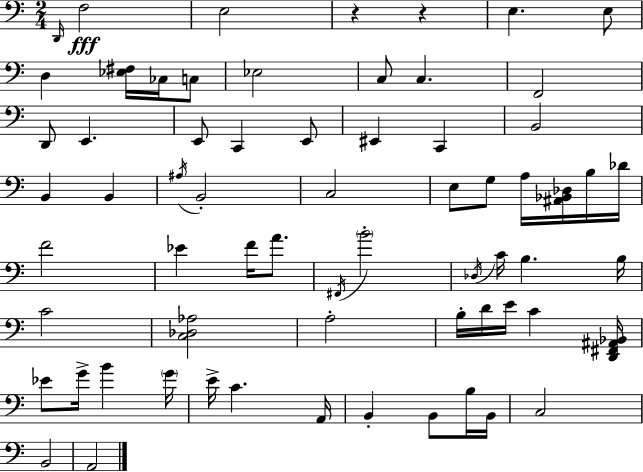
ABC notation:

X:1
T:
M:2/4
L:1/8
K:C clef=bass
{D,,/2} !fff!F,4 | E,4 | z2 z2 | E,3 E, |
D,2 [_E,^F,]/2 _C,/2 =C, | _E,4 | C, C,3 | F,,4 |
D,, E,,3 | E,, C,,2 E,, | ^E,,2 C,,2 | B,,4 |
B,,2 B,,2 | {/^A,/2} .B,,4 | C,4 | E, G, A,/2 [^A,,_B,,_D,]/2 =B,/2 _D/2 |
F4 | _E2 F/2 A3/2 | {/^F,,/2} .B4 | {/_D,/2} C/2 B,3 B,/2 |
C4 | [C,_D,_A,]4 | .A,4 | .B,/2 D/2 E/2 C2 [D,,^F,,^A,,_B,,]/2 |
_E !accent!G/2 B2 G/2 | !accent!E/2 C3 A,,/2 | .B,,2 B,, B,/2 B,,/2 | C,4 |
B,,4 | A,,4 |]